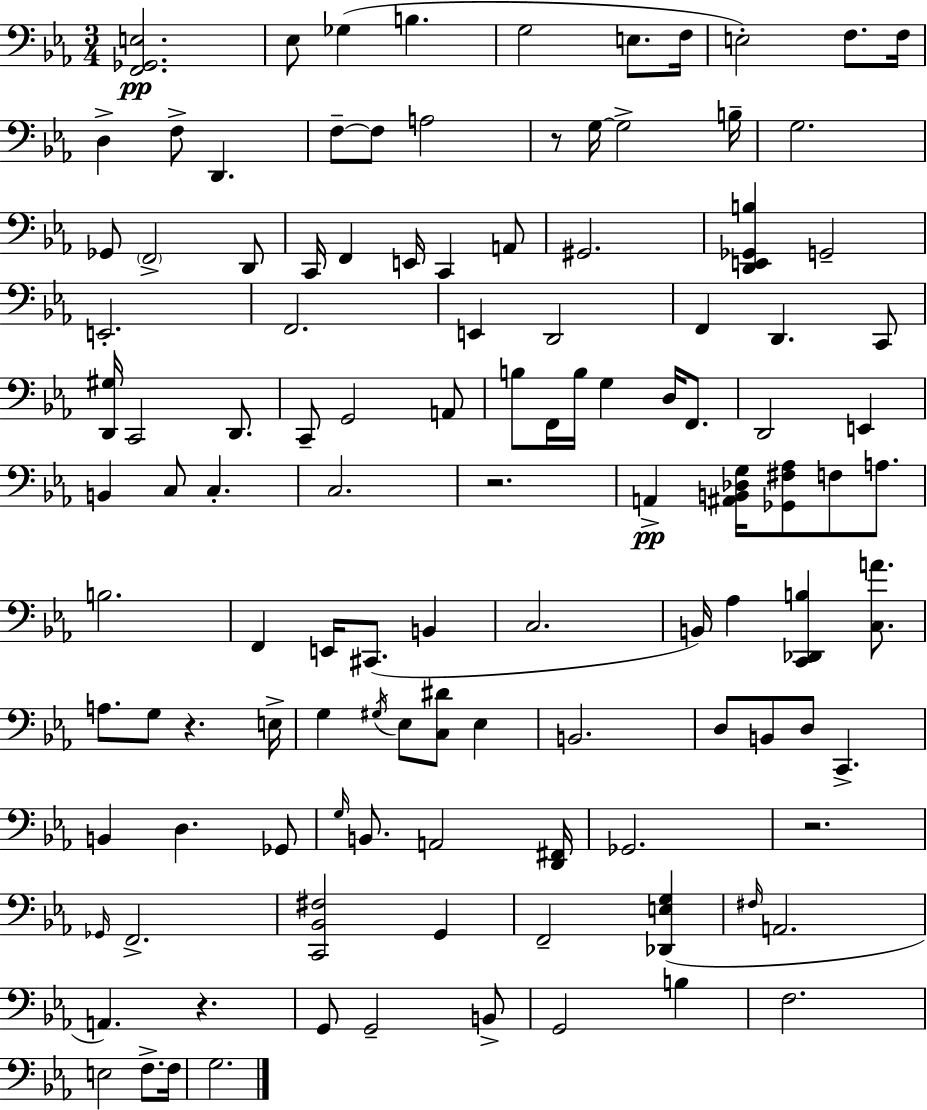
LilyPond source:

{
  \clef bass
  \numericTimeSignature
  \time 3/4
  \key c \minor
  <f, ges, e>2.\pp | ees8 ges4( b4. | g2 e8. f16 | e2-.) f8. f16 | \break d4-> f8-> d,4. | f8--~ f8 a2 | r8 g16~ g2-> b16-- | g2. | \break ges,8 \parenthesize f,2-> d,8 | c,16 f,4 e,16 c,4 a,8 | gis,2. | <d, e, ges, b>4 g,2-- | \break e,2.-. | f,2. | e,4 d,2 | f,4 d,4. c,8 | \break <d, gis>16 c,2 d,8. | c,8-- g,2 a,8 | b8 f,16 b16 g4 d16 f,8. | d,2 e,4 | \break b,4 c8 c4.-. | c2. | r2. | a,4->\pp <ais, b, des g>16 <ges, fis aes>8 f8 a8. | \break b2. | f,4 e,16 cis,8.( b,4 | c2. | b,16) aes4 <c, des, b>4 <c a'>8. | \break a8. g8 r4. e16-> | g4 \acciaccatura { gis16 } ees8 <c dis'>8 ees4 | b,2. | d8 b,8 d8 c,4.-> | \break b,4 d4. ges,8 | \grace { g16 } b,8. a,2 <d, fis,>16 | ges,2. | r2. | \break \grace { ges,16 } f,2.-> | <c, bes, fis>2 g,4 | f,2-- <des, e g>4( | \grace { fis16 } a,2. | \break a,4.) r4. | g,8 g,2-- b,8-> | g,2 b4 | f2. | \break e2 f8.-> f16 | g2. | \bar "|."
}